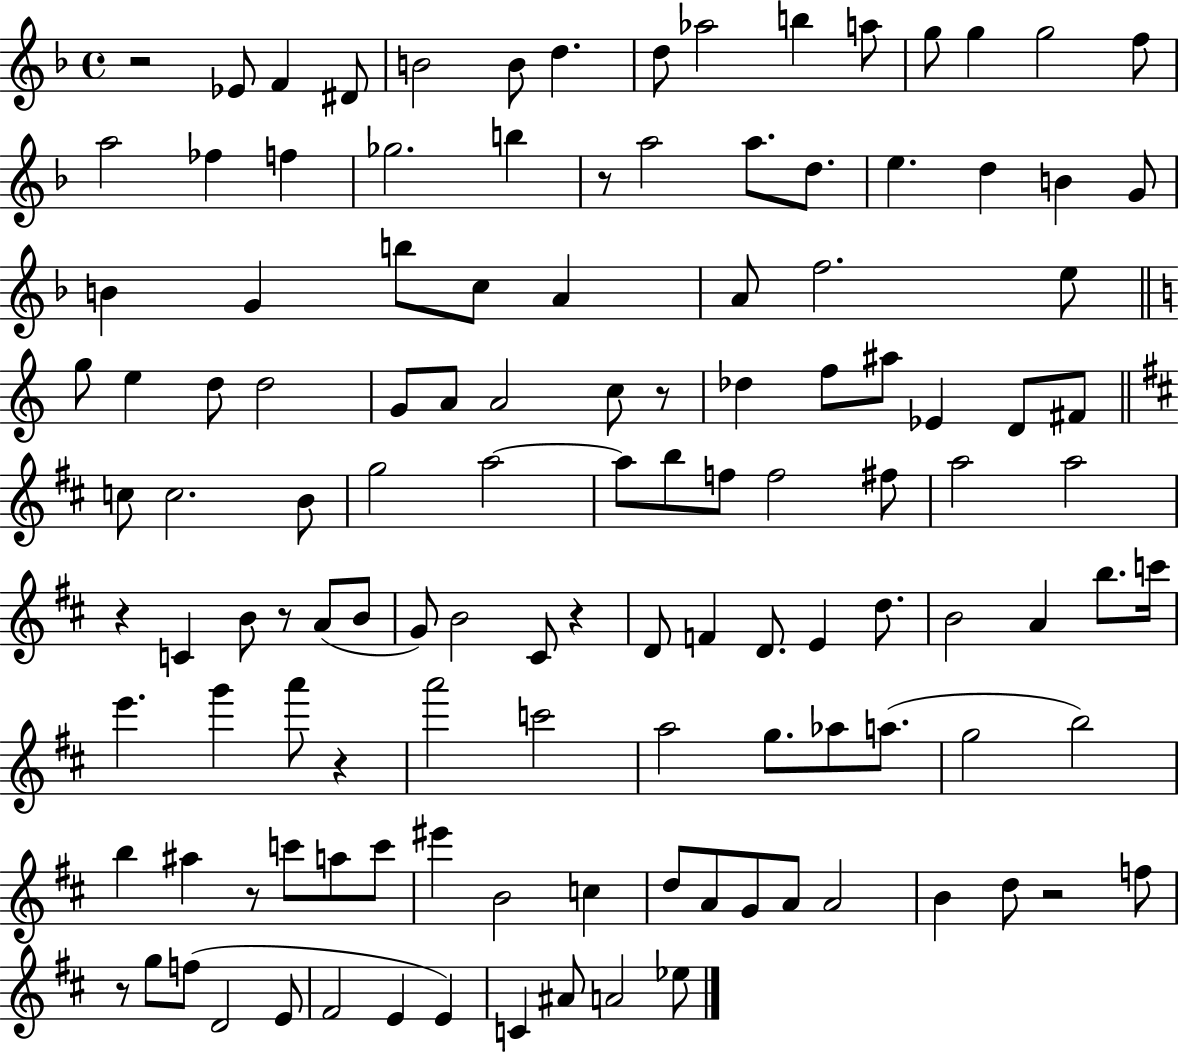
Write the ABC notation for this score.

X:1
T:
M:C
L:1/8
K:F
z4 _E F2 ^D | =B4 =B d3 | d _a4 =b2 =a | g g2 g4 f |
a4 _f2 =f2 | _g6 =b2 | z a4 a3/2 d3/2 | e3 d2 =B2 G |
=B2 G2 =b c A2 | A f6 e ||
K:C
g e2 d d4 | G A A4 c z | _d2 f ^a _E2 =D ^F ||
K:D
=c =c6 B | g4 a4- | a b =f =f4 ^f | a4 a4 |
z2 =C2 B z (A B | G) B4 C z2 | D =F2 D3/2 E2 d3/2 | B4 A2 b3/2 =c'/2 |
e'3 g'2 a' z2 | a'4 =c'4 | a4 g3/2 _a (=a3/2 | g4 b4) |
b2 ^a2 z =c' =a =c' | ^e'2 B4 =c2 | d A G A A4 | B2 d z4 =f |
z g (=f D4 E | F4 E2 E2) | =C2 ^A =A4 _e |]